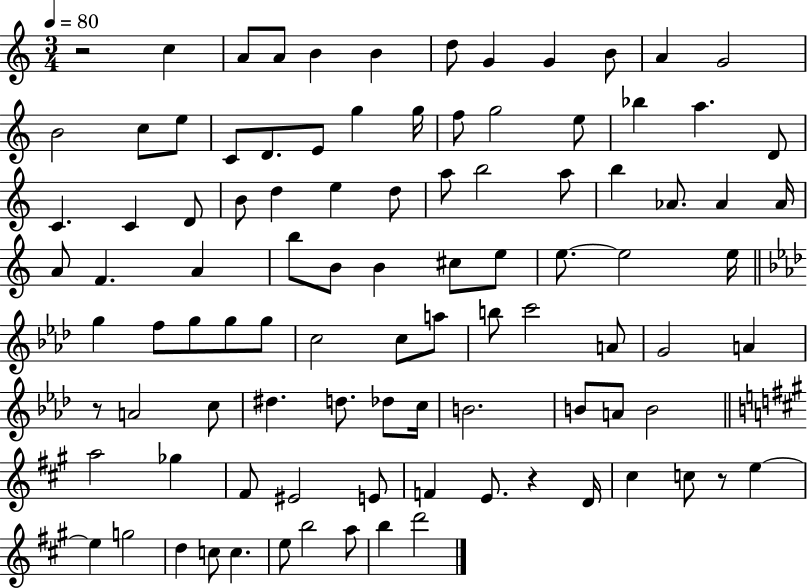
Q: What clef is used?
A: treble